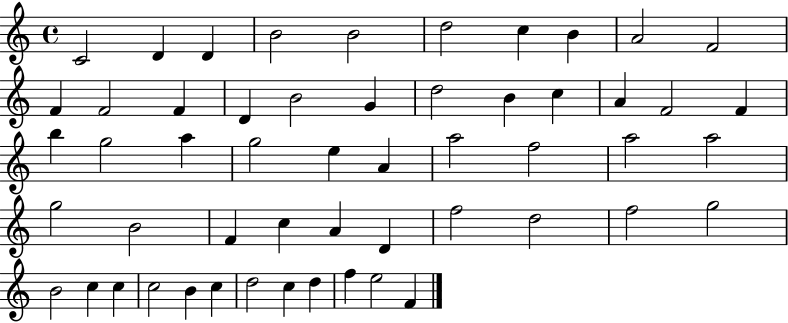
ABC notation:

X:1
T:
M:C
L:1/8
K:C
C4 D2 D2 | B4 B4 | d4 c2 B2 | A4 F4 |
F2 F4 F2 | D2 B4 G2 | d4 B2 c2 | A2 F4 F2 |
b2 g4 a2 | g4 e2 A2 | a4 f4 | a4 a4 |
g4 B4 | F2 c2 A2 D2 | f4 d4 | f4 g4 |
B4 c2 c2 | c4 B2 c2 | d4 c2 d2 | f2 e4 F2 |]